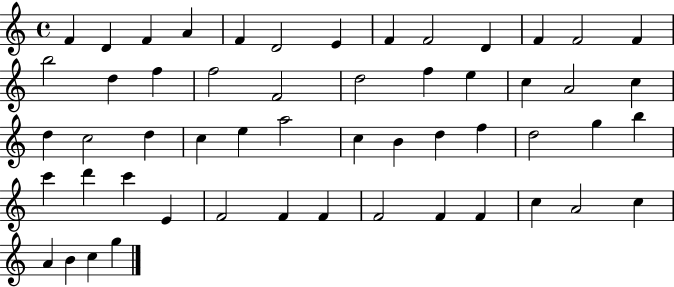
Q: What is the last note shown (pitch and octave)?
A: G5